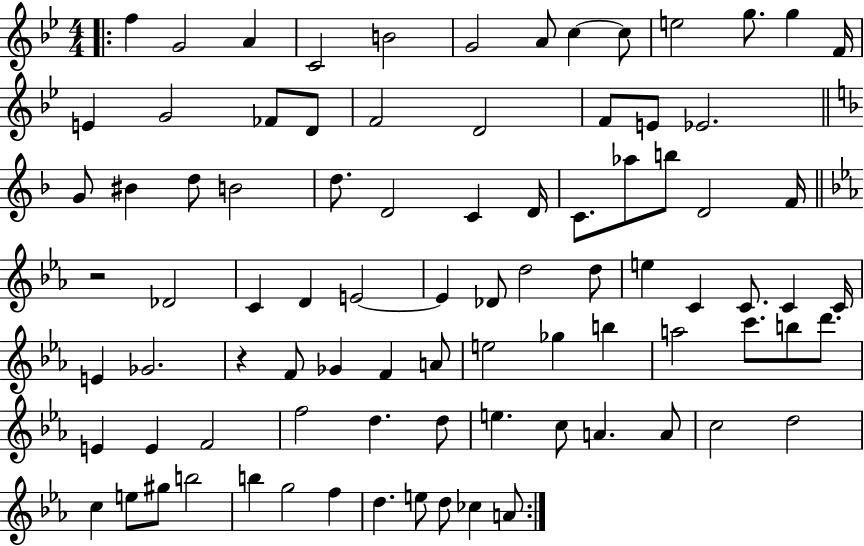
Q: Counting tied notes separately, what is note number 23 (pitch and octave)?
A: G4